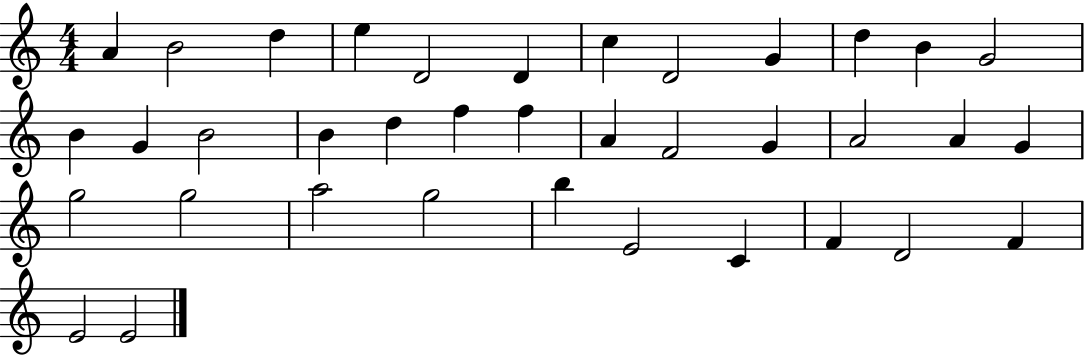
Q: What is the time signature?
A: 4/4